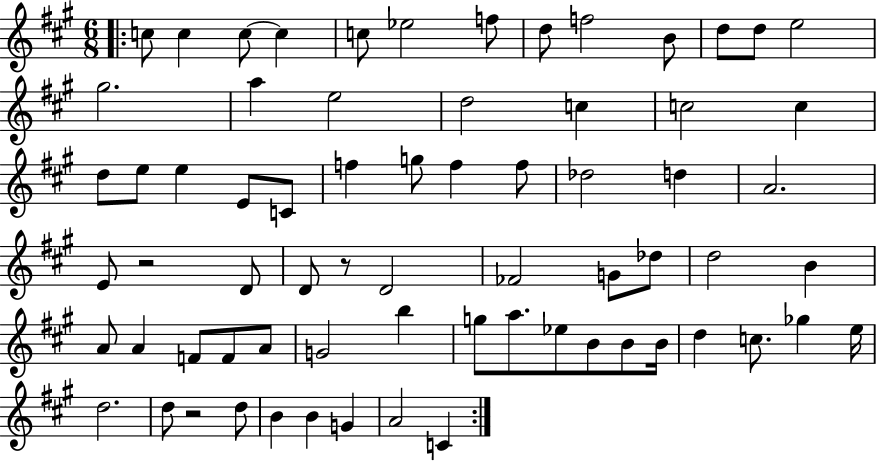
X:1
T:
M:6/8
L:1/8
K:A
|: =c =c2 =c- =c2 | =c _e4 =f | d =f4 B | d d e4 |
g6 | a2 e4 | d4 =c2 | =c4 =c2 |
d e e2 E =C | =f2 =g =f2 =f | _d4 =d2 | A6 |
E z4 D | D z D4 | _F4 =G _d | d4 B2 |
A A2 =F =F A | =G4 b2 | =g a3/2 _e B B B/2 | d2 =c3/2 _g2 e/2 |
d6 | d z4 d | B2 B2 =G2 | A4 =C2 :|